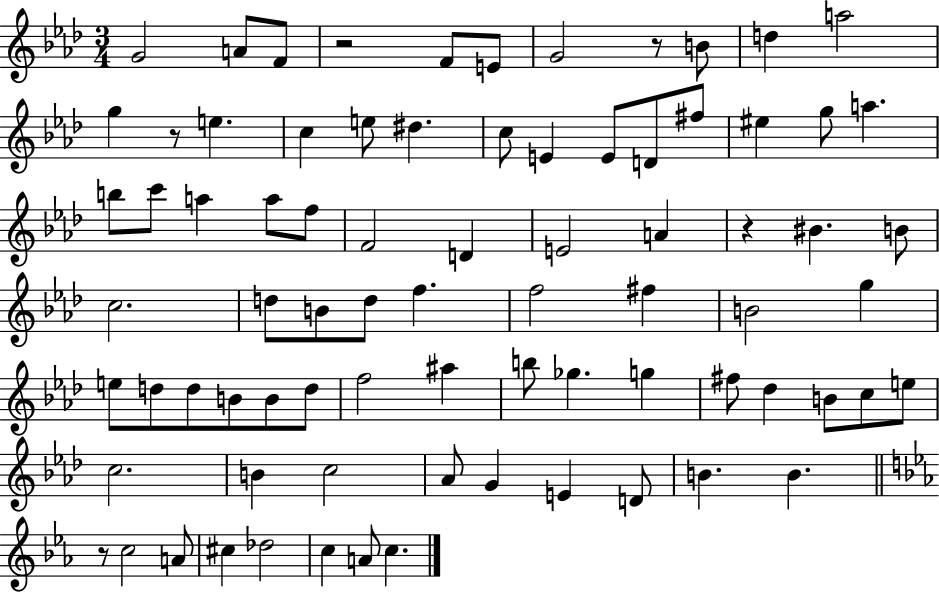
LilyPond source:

{
  \clef treble
  \numericTimeSignature
  \time 3/4
  \key aes \major
  g'2 a'8 f'8 | r2 f'8 e'8 | g'2 r8 b'8 | d''4 a''2 | \break g''4 r8 e''4. | c''4 e''8 dis''4. | c''8 e'4 e'8 d'8 fis''8 | eis''4 g''8 a''4. | \break b''8 c'''8 a''4 a''8 f''8 | f'2 d'4 | e'2 a'4 | r4 bis'4. b'8 | \break c''2. | d''8 b'8 d''8 f''4. | f''2 fis''4 | b'2 g''4 | \break e''8 d''8 d''8 b'8 b'8 d''8 | f''2 ais''4 | b''8 ges''4. g''4 | fis''8 des''4 b'8 c''8 e''8 | \break c''2. | b'4 c''2 | aes'8 g'4 e'4 d'8 | b'4. b'4. | \break \bar "||" \break \key ees \major r8 c''2 a'8 | cis''4 des''2 | c''4 a'8 c''4. | \bar "|."
}